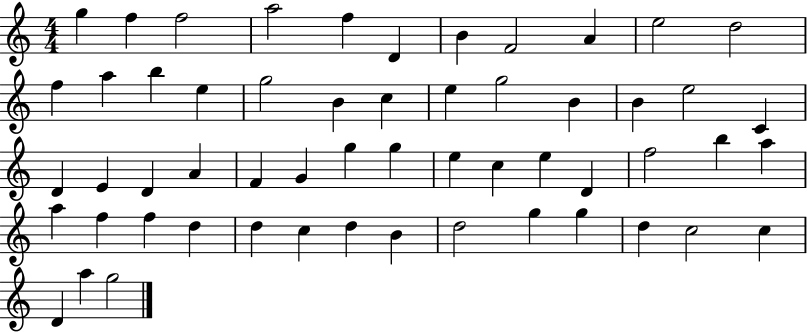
G5/q F5/q F5/h A5/h F5/q D4/q B4/q F4/h A4/q E5/h D5/h F5/q A5/q B5/q E5/q G5/h B4/q C5/q E5/q G5/h B4/q B4/q E5/h C4/q D4/q E4/q D4/q A4/q F4/q G4/q G5/q G5/q E5/q C5/q E5/q D4/q F5/h B5/q A5/q A5/q F5/q F5/q D5/q D5/q C5/q D5/q B4/q D5/h G5/q G5/q D5/q C5/h C5/q D4/q A5/q G5/h